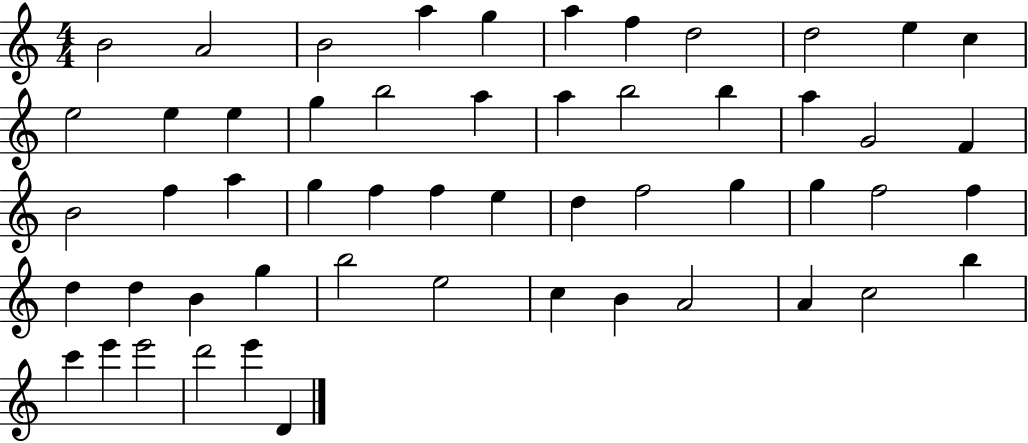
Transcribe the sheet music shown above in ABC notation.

X:1
T:
M:4/4
L:1/8
K:C
B4 A4 | B4 a2 g2 | a2 f2 d4 | d4 e2 c2 |
e4 e2 e2 | g2 b4 a2 | a2 b4 b2 | a2 G4 F2 |
B4 f2 a2 | g2 f2 f2 e2 | d2 f4 g2 | g2 f4 f2 |
d2 d2 B2 g2 | b4 e4 | c2 B2 A4 | A2 c4 b2 |
c'2 e'2 e'4 | d'4 e'2 D2 |]